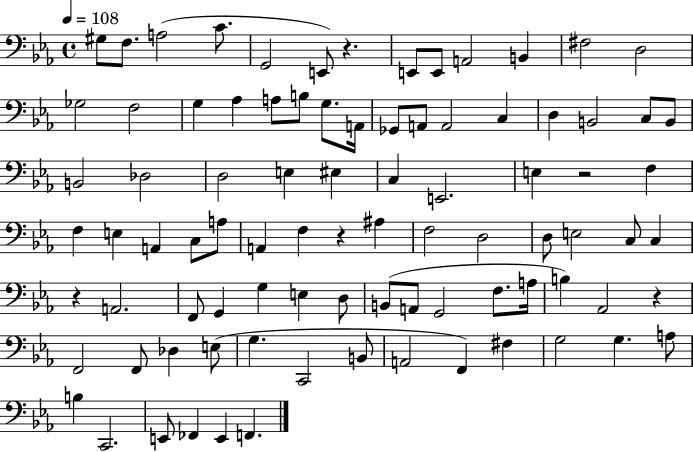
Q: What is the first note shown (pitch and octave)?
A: G#3